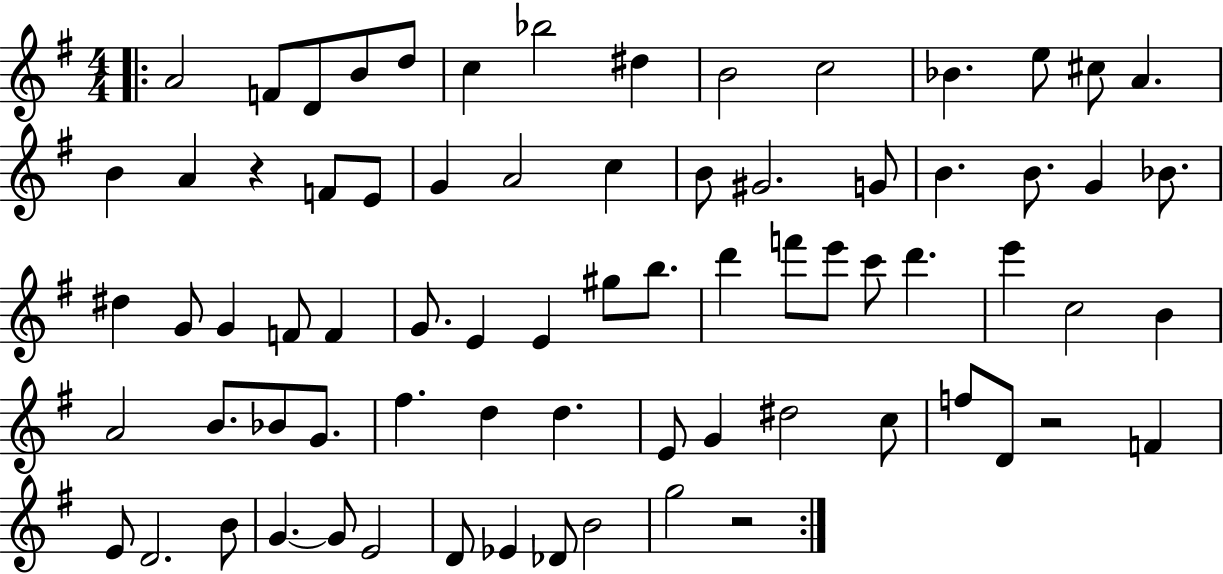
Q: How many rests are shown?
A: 3